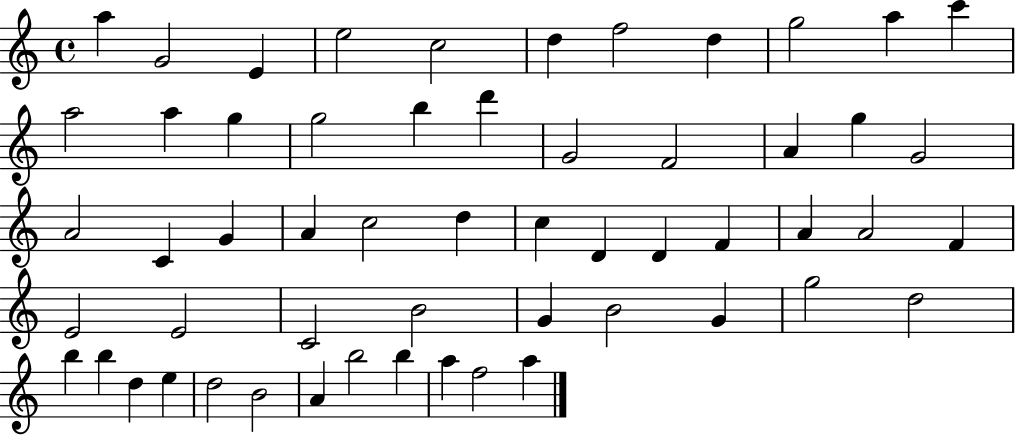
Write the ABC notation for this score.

X:1
T:
M:C
L:1/8
K:C
a2 G4 E2 | e4 c4 | d2 f4 d2 | g4 a2 c'2 |
a4 a2 g2 | g4 b2 d'2 | G4 F4 | A2 g2 G4 |
A4 C2 G2 | A2 c4 d2 | c2 D2 D2 F2 | A2 A4 F2 |
E4 E4 | C4 B4 | G2 B4 G2 | g4 d4 |
b2 b2 d2 e2 | d4 B4 | A2 b4 b2 | a2 f4 a2 |]